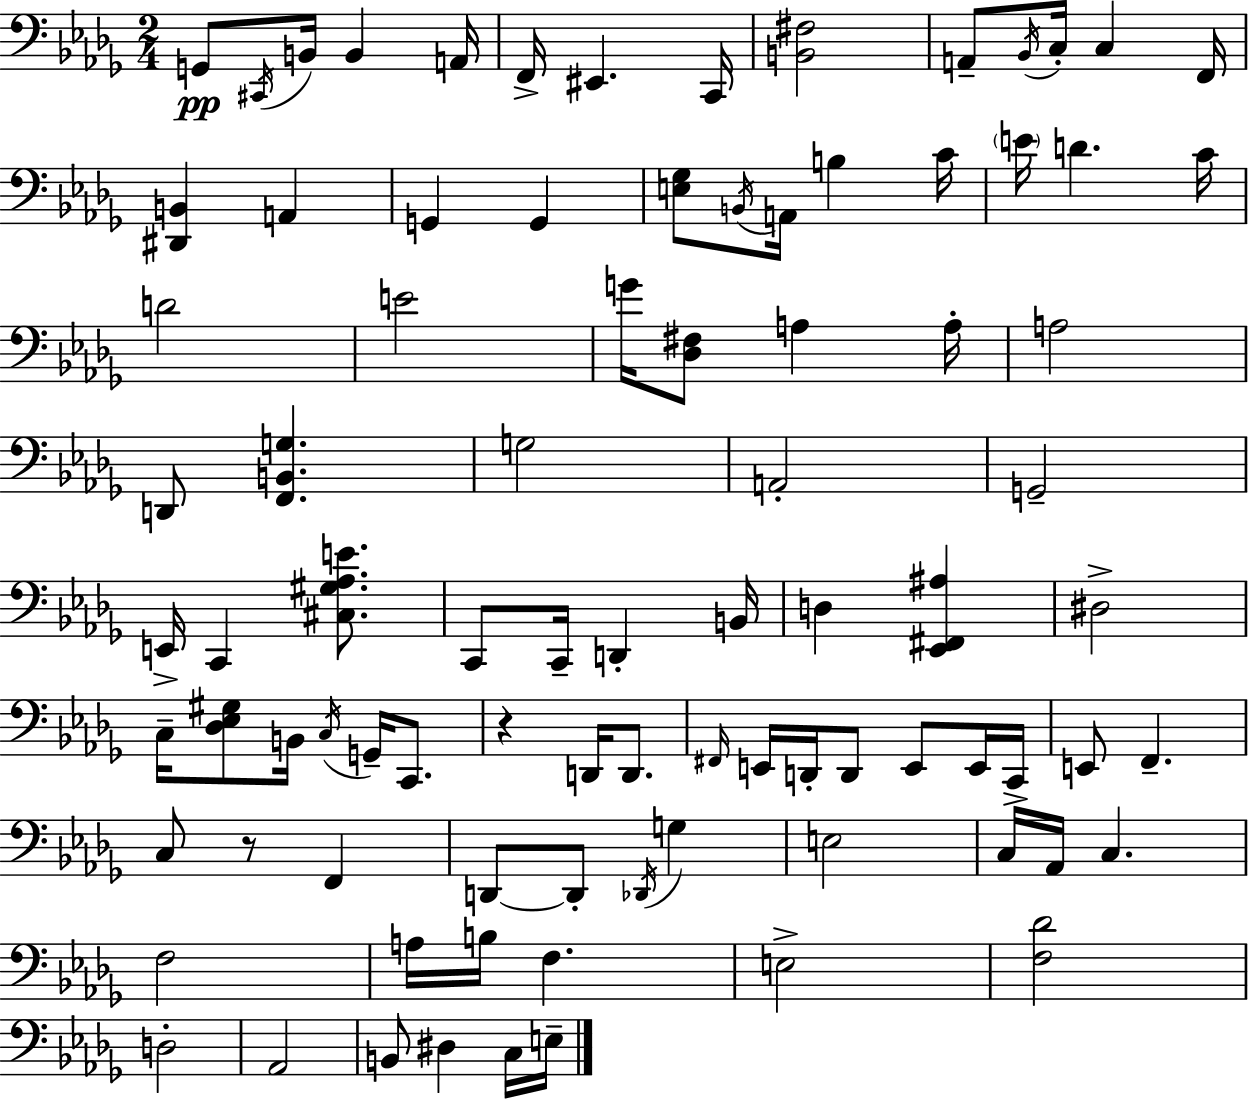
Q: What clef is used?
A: bass